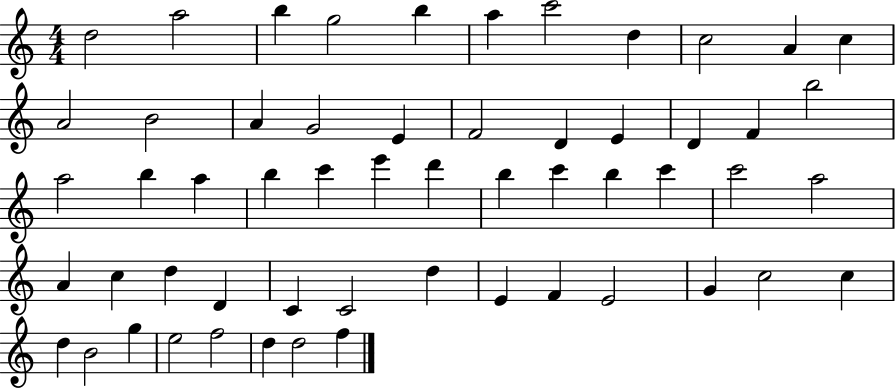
{
  \clef treble
  \numericTimeSignature
  \time 4/4
  \key c \major
  d''2 a''2 | b''4 g''2 b''4 | a''4 c'''2 d''4 | c''2 a'4 c''4 | \break a'2 b'2 | a'4 g'2 e'4 | f'2 d'4 e'4 | d'4 f'4 b''2 | \break a''2 b''4 a''4 | b''4 c'''4 e'''4 d'''4 | b''4 c'''4 b''4 c'''4 | c'''2 a''2 | \break a'4 c''4 d''4 d'4 | c'4 c'2 d''4 | e'4 f'4 e'2 | g'4 c''2 c''4 | \break d''4 b'2 g''4 | e''2 f''2 | d''4 d''2 f''4 | \bar "|."
}